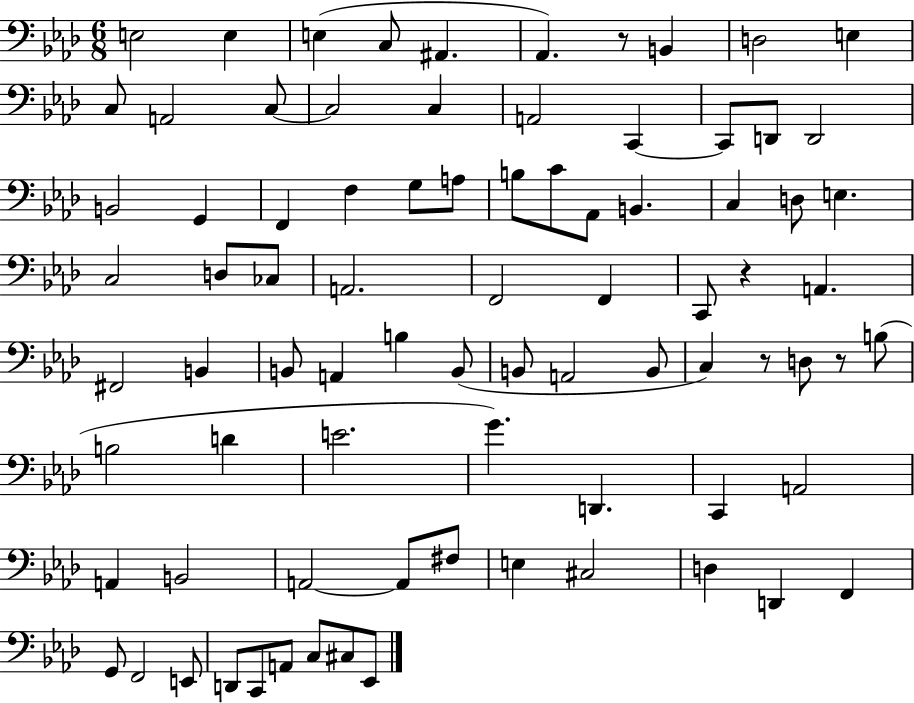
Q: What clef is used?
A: bass